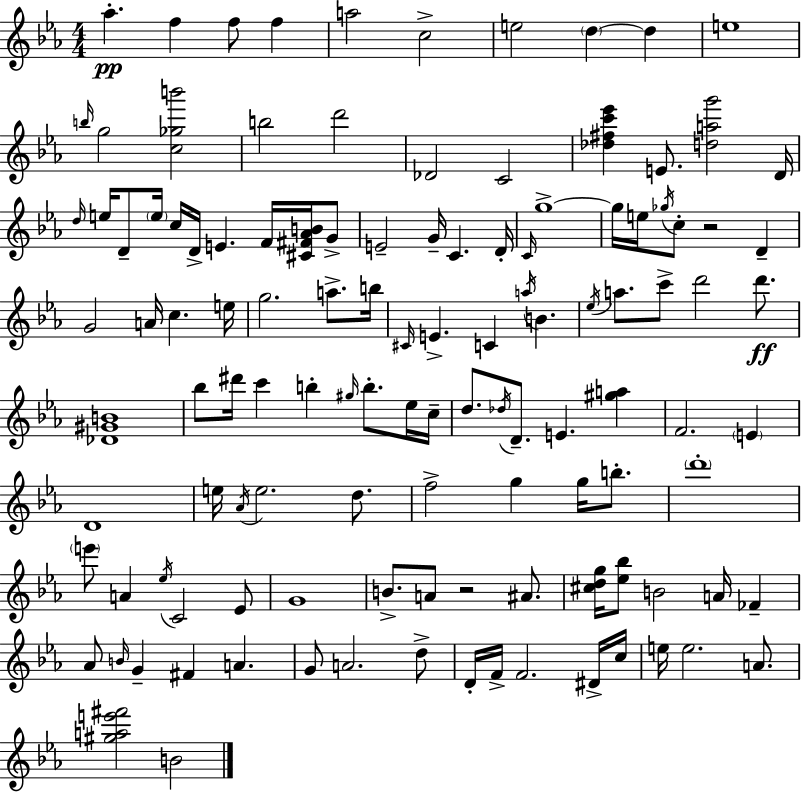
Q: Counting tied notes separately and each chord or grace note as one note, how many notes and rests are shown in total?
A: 119